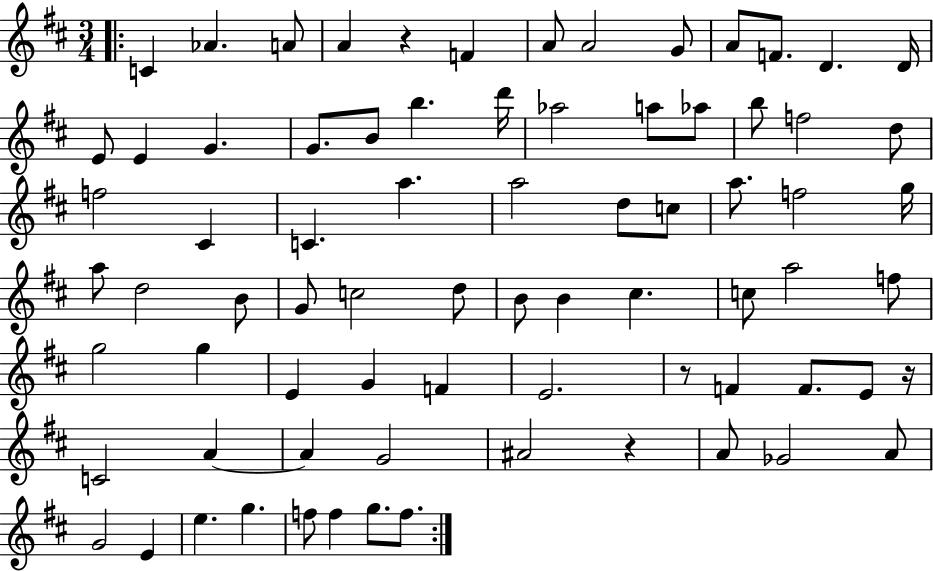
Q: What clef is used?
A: treble